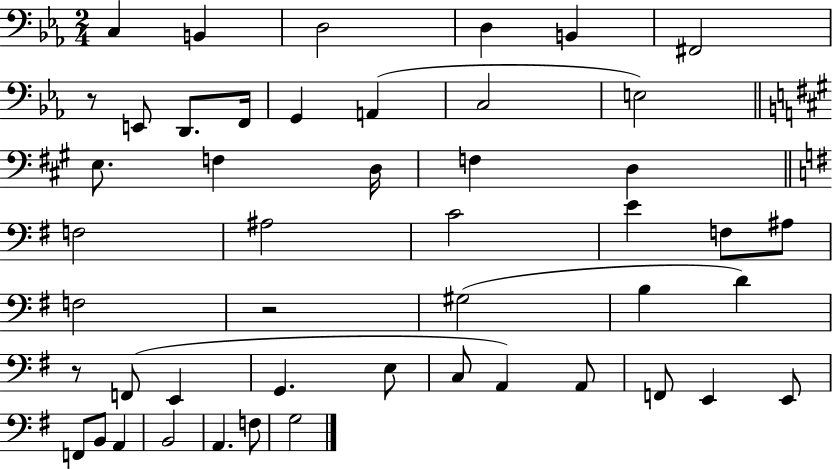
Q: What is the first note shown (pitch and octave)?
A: C3